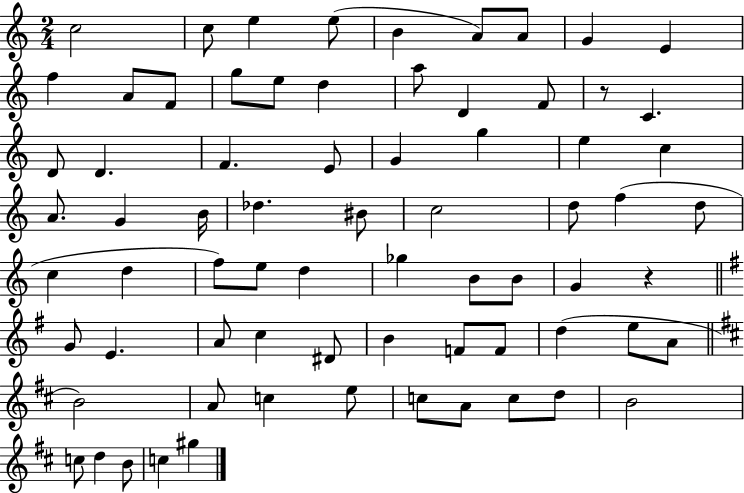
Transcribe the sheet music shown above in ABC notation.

X:1
T:
M:2/4
L:1/8
K:C
c4 | c e2 (e | B2 A) A | G2 E2 |
f2 A F | g e d2 | a D2 F | z C3 |
D D3 | F3 E | G2 g2 | e2 c2 |
A3/2 G2 B/2 | _d3 ^B | c4 | d (f2 d |
c2 d2 | f) e d2 | _g2 B B | G2 z2 ||
K:G
G E3 | A c2 ^D | B2 =F =F | (d2 e A ||
K:D
B4) | A =c2 e | =c A =c d | B4 |
=c d2 B | =c2 ^g2 |]